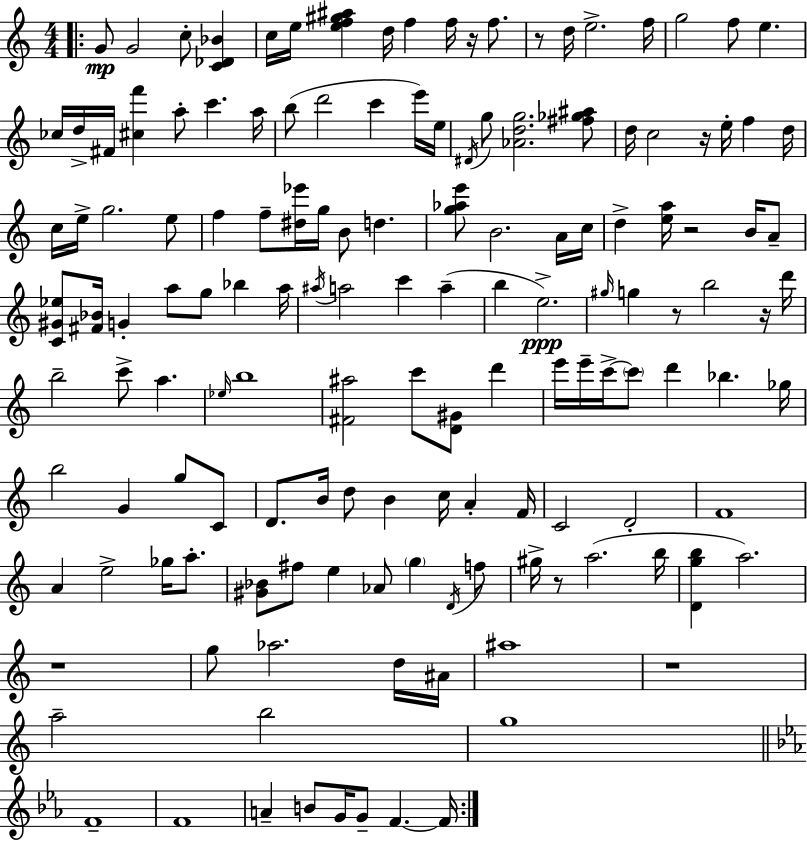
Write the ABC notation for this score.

X:1
T:
M:4/4
L:1/8
K:Am
|: !mp!G G4 .c [C_D_B]2 | c/2 e/2 [ef^g^a]2 d/2 f2 f/2 z/2 f3/2 | z d/2 !accent!e6 f/2 | g4 f e3 |
_c/2 !accent!d/2 ^F/2 [^c=f']2 .a =c'3 a/2 | (b d'4 c'2 e'/2) e/2 | {/^D/2} g [_A=dg]6 [^f_g^a] | d/2 c4 z/2 .e/2 f2 d/2 |
c/2 !accent!e/2 g6 e | f2 !tenuto!f [^d_e']/2 g/2 B =d3 | [g_ae'] B6 =A/2 c/2 | !accent!d2 [ea]/2 z4 B/2 !tenuto!A |
[C^G_e] [^F_B]/2 .=G2 a =g _b2 a/2 | {/^a/2} =a4 c'2 (!tenuto!=a2 | b2 !ppp!!accent!e6) | {^g/2} =g2 z b4 z/2 d'/2 |
!tenuto!b4 !accent!c' a3 | {_e/2} b8 | [^F^a]4 c' [D^G] d'2 | e'/2 !tenuto!e'/2 !accent!c'/2- c' d'2 _b3 _g/2 |
b4 G2 g C | D3/2 B/2 d B2 c/2 .A2 F/2 | C4 .D4 | F8 |
A2 !accent!e4 _g/2 .a3/2 | [^G_B] ^f e2 _A =g2 {/D/2} =f | !accent!^g/2 z (a6 b/2 | [Dgb]2 a6) |
z8 | g _a6 d/2 ^A/2 | ^a8 | z8 |
!tenuto!a4 b4 | g8 ||
K:Eb
!tenuto!F8 | F8 | !tenuto!=A2 =B G/2 !tenuto!G F3- F/2 :|